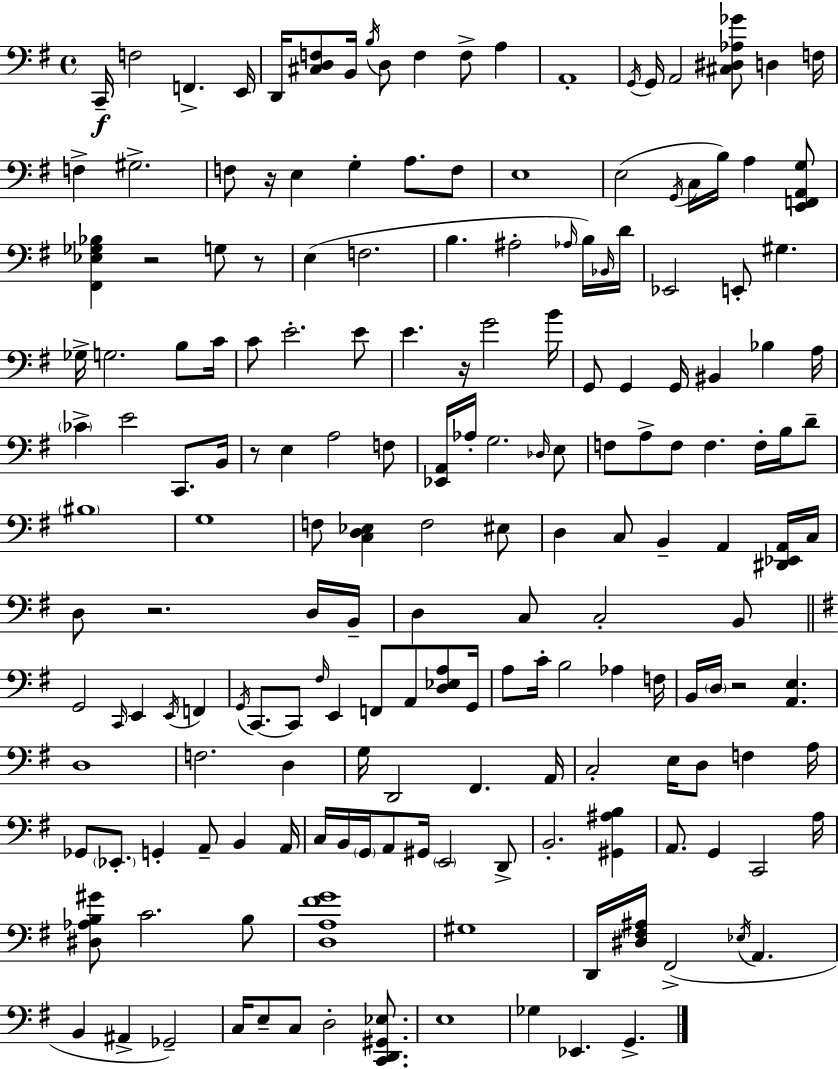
X:1
T:
M:C
L:1/8
K:Em clef=bass
!f!!tenuto!C,,/2 =F,4 !accent!=F,,3 E,,/2 | D,,/2 [^C,D,=F,] B,,/2 {/B,/2} D, =F,2 !accent!=F, A,2 | .A,,8 | {/G,,/2} G,,/2 A,,4 [^C,^D,_A,_G] =D,2 =F,/2 |
!accent!=F,2 !accent!^G,6 | =F, z/2 E,2 .G,2 A,3/2 =F, | E,8 | (E,4 {/G,,/2} C,/2 B,/2) A,2 [E,,=F,,A,,G,] |
[F,,_E,_G,_B,]2 z4 =G, z | (E,2 =F,6 | B,3 .^A,4 {_A,/2} B,/2) {_B,,/2} D/2 | _E,,4 .=E,, ^G,3 |
!accent!_G,/2 =G,6 B, C/2 | C .E6 E | E3 z/2 G4 B/2 | G,, G,,2 G,,/2 ^B,,2 _B,2 A,/2 |
!accent!_C2 E4 =C,,3/2 B,,/2 | z E,2 A,4 =F, | [_E,,A,,]/2 ._A,/2 G,6 {_D,/2} =E, | =F, !accent!A, =F, =F,3 .=F,/2 B,/2 !tenuto!D |
^B,8 | G,8 | =F, [C,D,_E,]2 =F,4 ^E, | D,2 C, !tenuto!B,,2 A,,2 [^D,,_E,,A,,]/2 C,/2 |
D, z6 D,/2 !tenuto!B,,/2 | D,2 C, .C,4 B,, ||
K:G clef=bass
G,,4 {C,,/2} E,,2 {/E,,/2} =F,,2 | {/G,,/2} C,,3/2- C,, {F,/2} E,,2 =F,, A,, [D,_E,A,] G,,/2 | A, .C/2 B,4 _A,2 =F,/2 | B,,/2 D,/2 z4 [A,,E,]3 |
D,8 | =F,6 D,2 | G,/2 D,,4 F,,3 A,,/2 | .C,4 E,/2 D, =F,2 A,/2 |
_G,, ._E,,3/2 .=G,,2 !tenuto!A,, B,,2 A,,/2 | C,/2 B,,/2 G,,/2 A,, ^G,,/2 E,,4 !accent!D,, | .B,,6 [^G,,^A,B,]2 | A,,3/2 G,,2 C,,4 A,/2 |
[^D,_A,B,^G] C6 B, | [D,A,FG]8 | ^G,8 | D,,/2 [^D,F,^A,]/2 (!accent!F,,4 {/_E,/2} =A,,3 |
B,,2 !accent!^A,,2 !tenuto!_G,,4) | C,/2 !tenuto!E, C, .D,4 [C,,D,,^G,,_E,]3/2 | E,8 | _G,2 _E,,3 !accent!=G,,3 |]